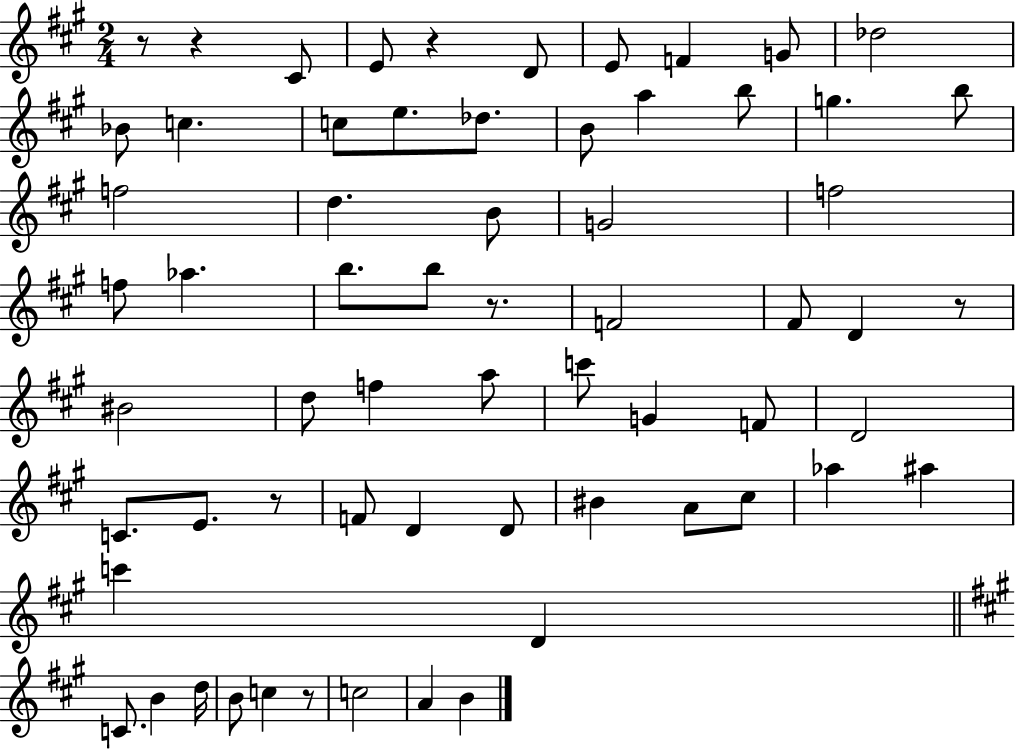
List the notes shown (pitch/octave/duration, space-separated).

R/e R/q C#4/e E4/e R/q D4/e E4/e F4/q G4/e Db5/h Bb4/e C5/q. C5/e E5/e. Db5/e. B4/e A5/q B5/e G5/q. B5/e F5/h D5/q. B4/e G4/h F5/h F5/e Ab5/q. B5/e. B5/e R/e. F4/h F#4/e D4/q R/e B#4/h D5/e F5/q A5/e C6/e G4/q F4/e D4/h C4/e. E4/e. R/e F4/e D4/q D4/e B#4/q A4/e C#5/e Ab5/q A#5/q C6/q D4/q C4/e. B4/q D5/s B4/e C5/q R/e C5/h A4/q B4/q